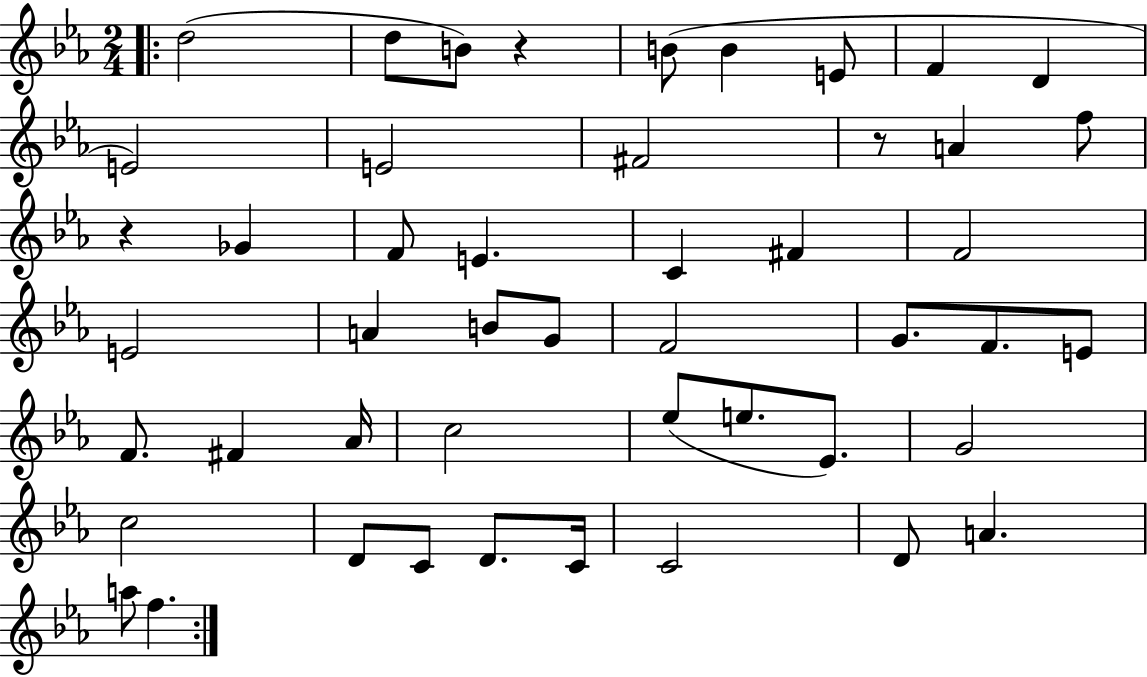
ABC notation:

X:1
T:
M:2/4
L:1/8
K:Eb
|: (d4 | d =B) z2 | (=B =B2 =E | F2 D2 |
=E4) | =E4 | ^F4 | z =A2 f |
z2 _G2 | F =E3 | C2 ^F2 | F4 |
=E4 | =A2 =B G | F4 | G3/2 F3/2 =E |
F3/2 ^F2 A/2 | c4 | (e =e3/2 _E3/2) | G4 |
c4 | D C D3/2 C/2 | C4 | D =A3 |
=a f3 :|